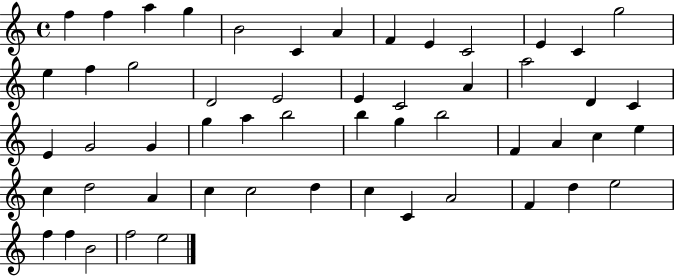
F5/q F5/q A5/q G5/q B4/h C4/q A4/q F4/q E4/q C4/h E4/q C4/q G5/h E5/q F5/q G5/h D4/h E4/h E4/q C4/h A4/q A5/h D4/q C4/q E4/q G4/h G4/q G5/q A5/q B5/h B5/q G5/q B5/h F4/q A4/q C5/q E5/q C5/q D5/h A4/q C5/q C5/h D5/q C5/q C4/q A4/h F4/q D5/q E5/h F5/q F5/q B4/h F5/h E5/h